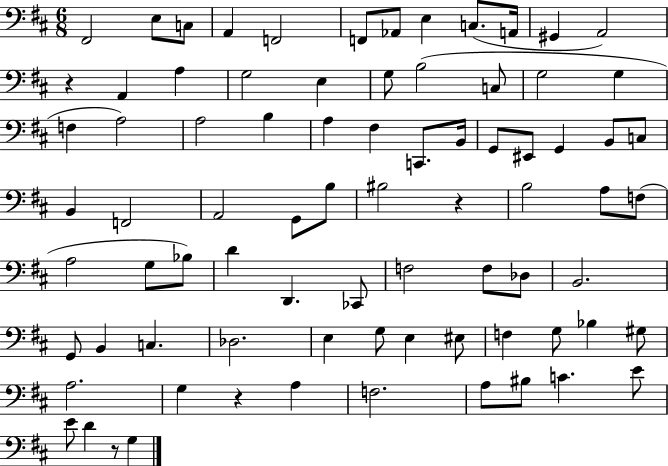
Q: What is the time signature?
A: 6/8